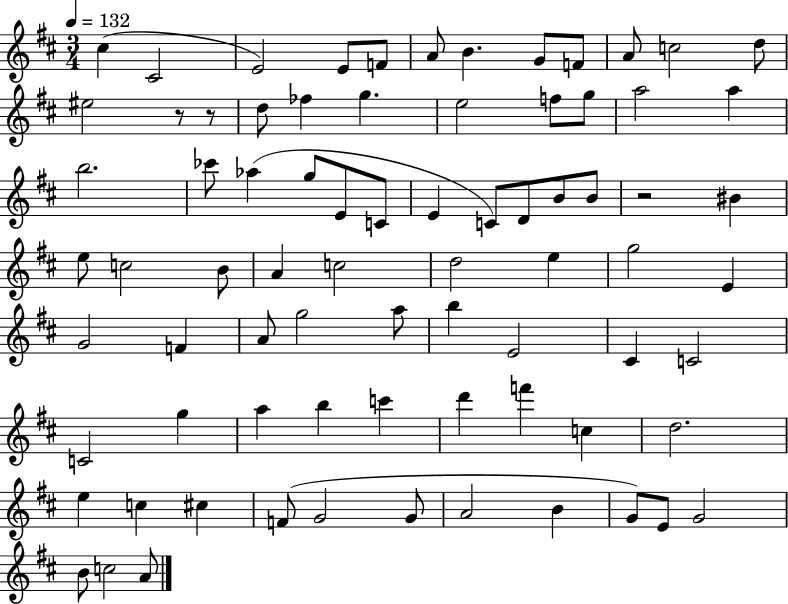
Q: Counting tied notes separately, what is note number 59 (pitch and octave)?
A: C5